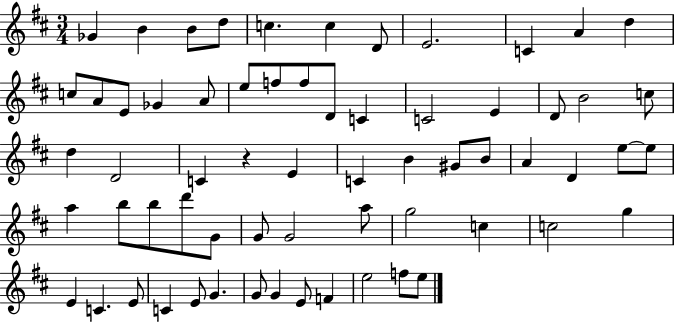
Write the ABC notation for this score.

X:1
T:
M:3/4
L:1/8
K:D
_G2 B2 B d | =c3 =c2 D | E6 | =C2 A2 d2 |
=c A E _G2 A | e =f =f D =C2 | =C4 E2 | D B4 =c |
d2 D4 | =C2 z2 E2 | =C2 B2 ^G B | A2 D2 e- e |
a2 b b d' G | G G4 a | g4 =c2 | =c4 g2 |
E2 =C3 E | =C2 E G3 | G G2 E =F2 | e4 =f e |]